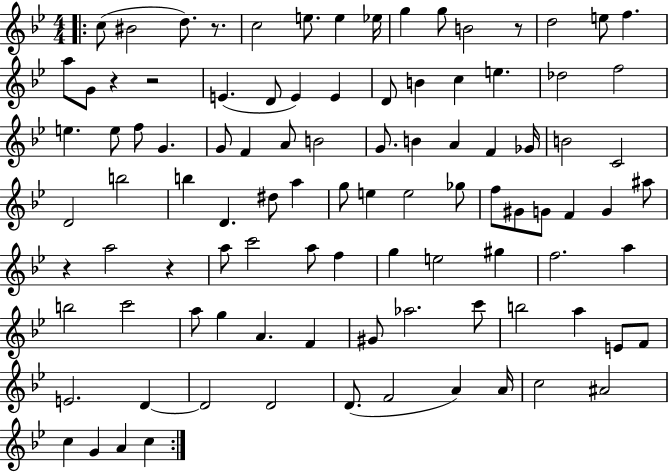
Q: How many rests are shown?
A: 6